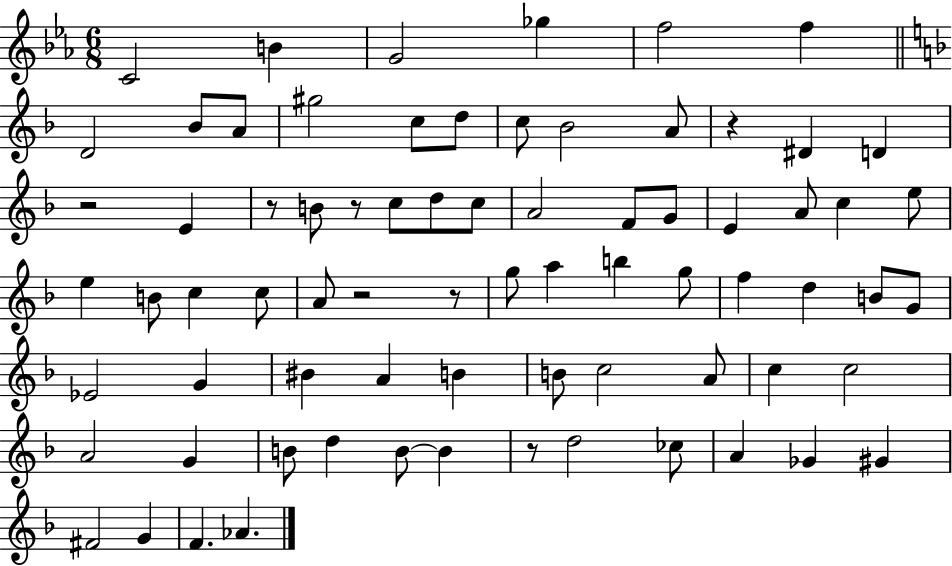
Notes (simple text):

C4/h B4/q G4/h Gb5/q F5/h F5/q D4/h Bb4/e A4/e G#5/h C5/e D5/e C5/e Bb4/h A4/e R/q D#4/q D4/q R/h E4/q R/e B4/e R/e C5/e D5/e C5/e A4/h F4/e G4/e E4/q A4/e C5/q E5/e E5/q B4/e C5/q C5/e A4/e R/h R/e G5/e A5/q B5/q G5/e F5/q D5/q B4/e G4/e Eb4/h G4/q B#4/q A4/q B4/q B4/e C5/h A4/e C5/q C5/h A4/h G4/q B4/e D5/q B4/e B4/q R/e D5/h Cb5/e A4/q Gb4/q G#4/q F#4/h G4/q F4/q. Ab4/q.